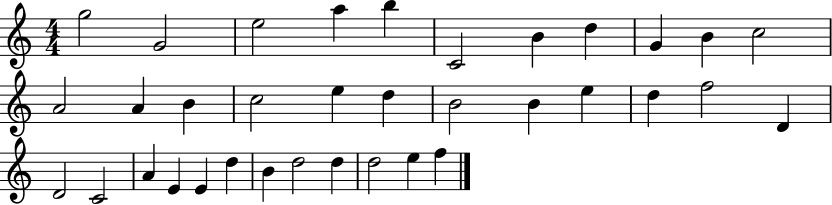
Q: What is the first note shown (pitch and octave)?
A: G5